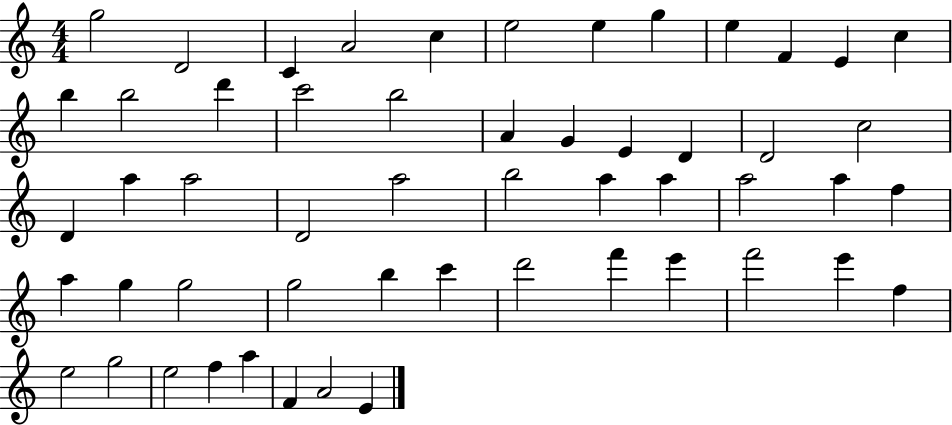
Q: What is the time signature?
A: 4/4